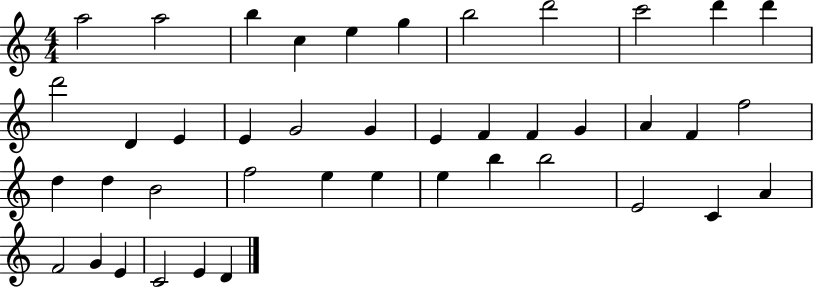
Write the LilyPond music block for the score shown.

{
  \clef treble
  \numericTimeSignature
  \time 4/4
  \key c \major
  a''2 a''2 | b''4 c''4 e''4 g''4 | b''2 d'''2 | c'''2 d'''4 d'''4 | \break d'''2 d'4 e'4 | e'4 g'2 g'4 | e'4 f'4 f'4 g'4 | a'4 f'4 f''2 | \break d''4 d''4 b'2 | f''2 e''4 e''4 | e''4 b''4 b''2 | e'2 c'4 a'4 | \break f'2 g'4 e'4 | c'2 e'4 d'4 | \bar "|."
}